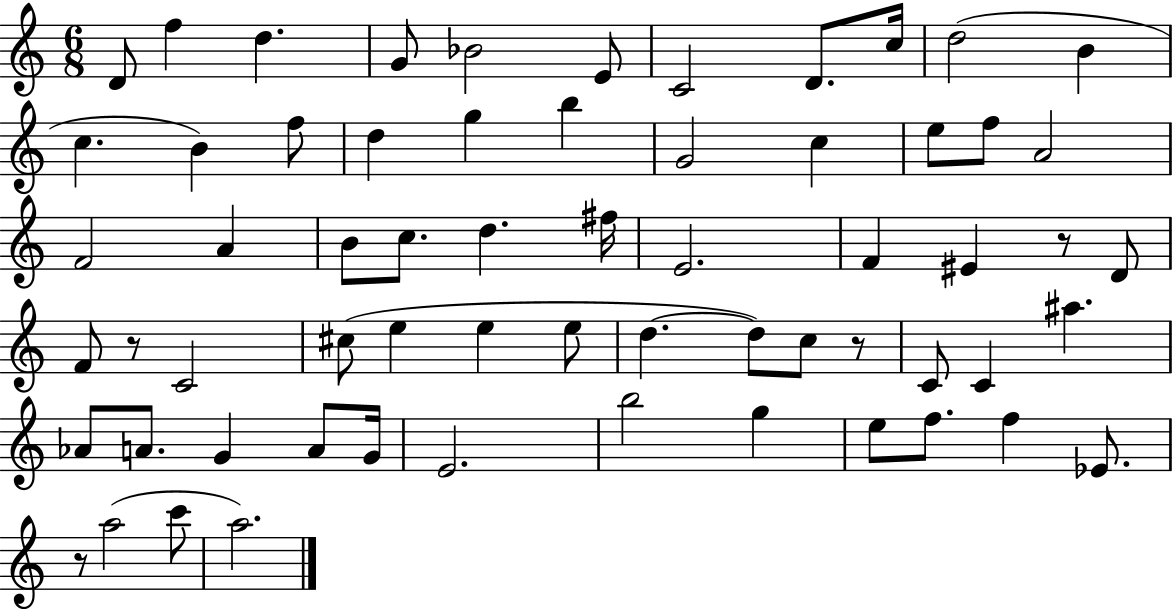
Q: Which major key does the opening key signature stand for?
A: C major